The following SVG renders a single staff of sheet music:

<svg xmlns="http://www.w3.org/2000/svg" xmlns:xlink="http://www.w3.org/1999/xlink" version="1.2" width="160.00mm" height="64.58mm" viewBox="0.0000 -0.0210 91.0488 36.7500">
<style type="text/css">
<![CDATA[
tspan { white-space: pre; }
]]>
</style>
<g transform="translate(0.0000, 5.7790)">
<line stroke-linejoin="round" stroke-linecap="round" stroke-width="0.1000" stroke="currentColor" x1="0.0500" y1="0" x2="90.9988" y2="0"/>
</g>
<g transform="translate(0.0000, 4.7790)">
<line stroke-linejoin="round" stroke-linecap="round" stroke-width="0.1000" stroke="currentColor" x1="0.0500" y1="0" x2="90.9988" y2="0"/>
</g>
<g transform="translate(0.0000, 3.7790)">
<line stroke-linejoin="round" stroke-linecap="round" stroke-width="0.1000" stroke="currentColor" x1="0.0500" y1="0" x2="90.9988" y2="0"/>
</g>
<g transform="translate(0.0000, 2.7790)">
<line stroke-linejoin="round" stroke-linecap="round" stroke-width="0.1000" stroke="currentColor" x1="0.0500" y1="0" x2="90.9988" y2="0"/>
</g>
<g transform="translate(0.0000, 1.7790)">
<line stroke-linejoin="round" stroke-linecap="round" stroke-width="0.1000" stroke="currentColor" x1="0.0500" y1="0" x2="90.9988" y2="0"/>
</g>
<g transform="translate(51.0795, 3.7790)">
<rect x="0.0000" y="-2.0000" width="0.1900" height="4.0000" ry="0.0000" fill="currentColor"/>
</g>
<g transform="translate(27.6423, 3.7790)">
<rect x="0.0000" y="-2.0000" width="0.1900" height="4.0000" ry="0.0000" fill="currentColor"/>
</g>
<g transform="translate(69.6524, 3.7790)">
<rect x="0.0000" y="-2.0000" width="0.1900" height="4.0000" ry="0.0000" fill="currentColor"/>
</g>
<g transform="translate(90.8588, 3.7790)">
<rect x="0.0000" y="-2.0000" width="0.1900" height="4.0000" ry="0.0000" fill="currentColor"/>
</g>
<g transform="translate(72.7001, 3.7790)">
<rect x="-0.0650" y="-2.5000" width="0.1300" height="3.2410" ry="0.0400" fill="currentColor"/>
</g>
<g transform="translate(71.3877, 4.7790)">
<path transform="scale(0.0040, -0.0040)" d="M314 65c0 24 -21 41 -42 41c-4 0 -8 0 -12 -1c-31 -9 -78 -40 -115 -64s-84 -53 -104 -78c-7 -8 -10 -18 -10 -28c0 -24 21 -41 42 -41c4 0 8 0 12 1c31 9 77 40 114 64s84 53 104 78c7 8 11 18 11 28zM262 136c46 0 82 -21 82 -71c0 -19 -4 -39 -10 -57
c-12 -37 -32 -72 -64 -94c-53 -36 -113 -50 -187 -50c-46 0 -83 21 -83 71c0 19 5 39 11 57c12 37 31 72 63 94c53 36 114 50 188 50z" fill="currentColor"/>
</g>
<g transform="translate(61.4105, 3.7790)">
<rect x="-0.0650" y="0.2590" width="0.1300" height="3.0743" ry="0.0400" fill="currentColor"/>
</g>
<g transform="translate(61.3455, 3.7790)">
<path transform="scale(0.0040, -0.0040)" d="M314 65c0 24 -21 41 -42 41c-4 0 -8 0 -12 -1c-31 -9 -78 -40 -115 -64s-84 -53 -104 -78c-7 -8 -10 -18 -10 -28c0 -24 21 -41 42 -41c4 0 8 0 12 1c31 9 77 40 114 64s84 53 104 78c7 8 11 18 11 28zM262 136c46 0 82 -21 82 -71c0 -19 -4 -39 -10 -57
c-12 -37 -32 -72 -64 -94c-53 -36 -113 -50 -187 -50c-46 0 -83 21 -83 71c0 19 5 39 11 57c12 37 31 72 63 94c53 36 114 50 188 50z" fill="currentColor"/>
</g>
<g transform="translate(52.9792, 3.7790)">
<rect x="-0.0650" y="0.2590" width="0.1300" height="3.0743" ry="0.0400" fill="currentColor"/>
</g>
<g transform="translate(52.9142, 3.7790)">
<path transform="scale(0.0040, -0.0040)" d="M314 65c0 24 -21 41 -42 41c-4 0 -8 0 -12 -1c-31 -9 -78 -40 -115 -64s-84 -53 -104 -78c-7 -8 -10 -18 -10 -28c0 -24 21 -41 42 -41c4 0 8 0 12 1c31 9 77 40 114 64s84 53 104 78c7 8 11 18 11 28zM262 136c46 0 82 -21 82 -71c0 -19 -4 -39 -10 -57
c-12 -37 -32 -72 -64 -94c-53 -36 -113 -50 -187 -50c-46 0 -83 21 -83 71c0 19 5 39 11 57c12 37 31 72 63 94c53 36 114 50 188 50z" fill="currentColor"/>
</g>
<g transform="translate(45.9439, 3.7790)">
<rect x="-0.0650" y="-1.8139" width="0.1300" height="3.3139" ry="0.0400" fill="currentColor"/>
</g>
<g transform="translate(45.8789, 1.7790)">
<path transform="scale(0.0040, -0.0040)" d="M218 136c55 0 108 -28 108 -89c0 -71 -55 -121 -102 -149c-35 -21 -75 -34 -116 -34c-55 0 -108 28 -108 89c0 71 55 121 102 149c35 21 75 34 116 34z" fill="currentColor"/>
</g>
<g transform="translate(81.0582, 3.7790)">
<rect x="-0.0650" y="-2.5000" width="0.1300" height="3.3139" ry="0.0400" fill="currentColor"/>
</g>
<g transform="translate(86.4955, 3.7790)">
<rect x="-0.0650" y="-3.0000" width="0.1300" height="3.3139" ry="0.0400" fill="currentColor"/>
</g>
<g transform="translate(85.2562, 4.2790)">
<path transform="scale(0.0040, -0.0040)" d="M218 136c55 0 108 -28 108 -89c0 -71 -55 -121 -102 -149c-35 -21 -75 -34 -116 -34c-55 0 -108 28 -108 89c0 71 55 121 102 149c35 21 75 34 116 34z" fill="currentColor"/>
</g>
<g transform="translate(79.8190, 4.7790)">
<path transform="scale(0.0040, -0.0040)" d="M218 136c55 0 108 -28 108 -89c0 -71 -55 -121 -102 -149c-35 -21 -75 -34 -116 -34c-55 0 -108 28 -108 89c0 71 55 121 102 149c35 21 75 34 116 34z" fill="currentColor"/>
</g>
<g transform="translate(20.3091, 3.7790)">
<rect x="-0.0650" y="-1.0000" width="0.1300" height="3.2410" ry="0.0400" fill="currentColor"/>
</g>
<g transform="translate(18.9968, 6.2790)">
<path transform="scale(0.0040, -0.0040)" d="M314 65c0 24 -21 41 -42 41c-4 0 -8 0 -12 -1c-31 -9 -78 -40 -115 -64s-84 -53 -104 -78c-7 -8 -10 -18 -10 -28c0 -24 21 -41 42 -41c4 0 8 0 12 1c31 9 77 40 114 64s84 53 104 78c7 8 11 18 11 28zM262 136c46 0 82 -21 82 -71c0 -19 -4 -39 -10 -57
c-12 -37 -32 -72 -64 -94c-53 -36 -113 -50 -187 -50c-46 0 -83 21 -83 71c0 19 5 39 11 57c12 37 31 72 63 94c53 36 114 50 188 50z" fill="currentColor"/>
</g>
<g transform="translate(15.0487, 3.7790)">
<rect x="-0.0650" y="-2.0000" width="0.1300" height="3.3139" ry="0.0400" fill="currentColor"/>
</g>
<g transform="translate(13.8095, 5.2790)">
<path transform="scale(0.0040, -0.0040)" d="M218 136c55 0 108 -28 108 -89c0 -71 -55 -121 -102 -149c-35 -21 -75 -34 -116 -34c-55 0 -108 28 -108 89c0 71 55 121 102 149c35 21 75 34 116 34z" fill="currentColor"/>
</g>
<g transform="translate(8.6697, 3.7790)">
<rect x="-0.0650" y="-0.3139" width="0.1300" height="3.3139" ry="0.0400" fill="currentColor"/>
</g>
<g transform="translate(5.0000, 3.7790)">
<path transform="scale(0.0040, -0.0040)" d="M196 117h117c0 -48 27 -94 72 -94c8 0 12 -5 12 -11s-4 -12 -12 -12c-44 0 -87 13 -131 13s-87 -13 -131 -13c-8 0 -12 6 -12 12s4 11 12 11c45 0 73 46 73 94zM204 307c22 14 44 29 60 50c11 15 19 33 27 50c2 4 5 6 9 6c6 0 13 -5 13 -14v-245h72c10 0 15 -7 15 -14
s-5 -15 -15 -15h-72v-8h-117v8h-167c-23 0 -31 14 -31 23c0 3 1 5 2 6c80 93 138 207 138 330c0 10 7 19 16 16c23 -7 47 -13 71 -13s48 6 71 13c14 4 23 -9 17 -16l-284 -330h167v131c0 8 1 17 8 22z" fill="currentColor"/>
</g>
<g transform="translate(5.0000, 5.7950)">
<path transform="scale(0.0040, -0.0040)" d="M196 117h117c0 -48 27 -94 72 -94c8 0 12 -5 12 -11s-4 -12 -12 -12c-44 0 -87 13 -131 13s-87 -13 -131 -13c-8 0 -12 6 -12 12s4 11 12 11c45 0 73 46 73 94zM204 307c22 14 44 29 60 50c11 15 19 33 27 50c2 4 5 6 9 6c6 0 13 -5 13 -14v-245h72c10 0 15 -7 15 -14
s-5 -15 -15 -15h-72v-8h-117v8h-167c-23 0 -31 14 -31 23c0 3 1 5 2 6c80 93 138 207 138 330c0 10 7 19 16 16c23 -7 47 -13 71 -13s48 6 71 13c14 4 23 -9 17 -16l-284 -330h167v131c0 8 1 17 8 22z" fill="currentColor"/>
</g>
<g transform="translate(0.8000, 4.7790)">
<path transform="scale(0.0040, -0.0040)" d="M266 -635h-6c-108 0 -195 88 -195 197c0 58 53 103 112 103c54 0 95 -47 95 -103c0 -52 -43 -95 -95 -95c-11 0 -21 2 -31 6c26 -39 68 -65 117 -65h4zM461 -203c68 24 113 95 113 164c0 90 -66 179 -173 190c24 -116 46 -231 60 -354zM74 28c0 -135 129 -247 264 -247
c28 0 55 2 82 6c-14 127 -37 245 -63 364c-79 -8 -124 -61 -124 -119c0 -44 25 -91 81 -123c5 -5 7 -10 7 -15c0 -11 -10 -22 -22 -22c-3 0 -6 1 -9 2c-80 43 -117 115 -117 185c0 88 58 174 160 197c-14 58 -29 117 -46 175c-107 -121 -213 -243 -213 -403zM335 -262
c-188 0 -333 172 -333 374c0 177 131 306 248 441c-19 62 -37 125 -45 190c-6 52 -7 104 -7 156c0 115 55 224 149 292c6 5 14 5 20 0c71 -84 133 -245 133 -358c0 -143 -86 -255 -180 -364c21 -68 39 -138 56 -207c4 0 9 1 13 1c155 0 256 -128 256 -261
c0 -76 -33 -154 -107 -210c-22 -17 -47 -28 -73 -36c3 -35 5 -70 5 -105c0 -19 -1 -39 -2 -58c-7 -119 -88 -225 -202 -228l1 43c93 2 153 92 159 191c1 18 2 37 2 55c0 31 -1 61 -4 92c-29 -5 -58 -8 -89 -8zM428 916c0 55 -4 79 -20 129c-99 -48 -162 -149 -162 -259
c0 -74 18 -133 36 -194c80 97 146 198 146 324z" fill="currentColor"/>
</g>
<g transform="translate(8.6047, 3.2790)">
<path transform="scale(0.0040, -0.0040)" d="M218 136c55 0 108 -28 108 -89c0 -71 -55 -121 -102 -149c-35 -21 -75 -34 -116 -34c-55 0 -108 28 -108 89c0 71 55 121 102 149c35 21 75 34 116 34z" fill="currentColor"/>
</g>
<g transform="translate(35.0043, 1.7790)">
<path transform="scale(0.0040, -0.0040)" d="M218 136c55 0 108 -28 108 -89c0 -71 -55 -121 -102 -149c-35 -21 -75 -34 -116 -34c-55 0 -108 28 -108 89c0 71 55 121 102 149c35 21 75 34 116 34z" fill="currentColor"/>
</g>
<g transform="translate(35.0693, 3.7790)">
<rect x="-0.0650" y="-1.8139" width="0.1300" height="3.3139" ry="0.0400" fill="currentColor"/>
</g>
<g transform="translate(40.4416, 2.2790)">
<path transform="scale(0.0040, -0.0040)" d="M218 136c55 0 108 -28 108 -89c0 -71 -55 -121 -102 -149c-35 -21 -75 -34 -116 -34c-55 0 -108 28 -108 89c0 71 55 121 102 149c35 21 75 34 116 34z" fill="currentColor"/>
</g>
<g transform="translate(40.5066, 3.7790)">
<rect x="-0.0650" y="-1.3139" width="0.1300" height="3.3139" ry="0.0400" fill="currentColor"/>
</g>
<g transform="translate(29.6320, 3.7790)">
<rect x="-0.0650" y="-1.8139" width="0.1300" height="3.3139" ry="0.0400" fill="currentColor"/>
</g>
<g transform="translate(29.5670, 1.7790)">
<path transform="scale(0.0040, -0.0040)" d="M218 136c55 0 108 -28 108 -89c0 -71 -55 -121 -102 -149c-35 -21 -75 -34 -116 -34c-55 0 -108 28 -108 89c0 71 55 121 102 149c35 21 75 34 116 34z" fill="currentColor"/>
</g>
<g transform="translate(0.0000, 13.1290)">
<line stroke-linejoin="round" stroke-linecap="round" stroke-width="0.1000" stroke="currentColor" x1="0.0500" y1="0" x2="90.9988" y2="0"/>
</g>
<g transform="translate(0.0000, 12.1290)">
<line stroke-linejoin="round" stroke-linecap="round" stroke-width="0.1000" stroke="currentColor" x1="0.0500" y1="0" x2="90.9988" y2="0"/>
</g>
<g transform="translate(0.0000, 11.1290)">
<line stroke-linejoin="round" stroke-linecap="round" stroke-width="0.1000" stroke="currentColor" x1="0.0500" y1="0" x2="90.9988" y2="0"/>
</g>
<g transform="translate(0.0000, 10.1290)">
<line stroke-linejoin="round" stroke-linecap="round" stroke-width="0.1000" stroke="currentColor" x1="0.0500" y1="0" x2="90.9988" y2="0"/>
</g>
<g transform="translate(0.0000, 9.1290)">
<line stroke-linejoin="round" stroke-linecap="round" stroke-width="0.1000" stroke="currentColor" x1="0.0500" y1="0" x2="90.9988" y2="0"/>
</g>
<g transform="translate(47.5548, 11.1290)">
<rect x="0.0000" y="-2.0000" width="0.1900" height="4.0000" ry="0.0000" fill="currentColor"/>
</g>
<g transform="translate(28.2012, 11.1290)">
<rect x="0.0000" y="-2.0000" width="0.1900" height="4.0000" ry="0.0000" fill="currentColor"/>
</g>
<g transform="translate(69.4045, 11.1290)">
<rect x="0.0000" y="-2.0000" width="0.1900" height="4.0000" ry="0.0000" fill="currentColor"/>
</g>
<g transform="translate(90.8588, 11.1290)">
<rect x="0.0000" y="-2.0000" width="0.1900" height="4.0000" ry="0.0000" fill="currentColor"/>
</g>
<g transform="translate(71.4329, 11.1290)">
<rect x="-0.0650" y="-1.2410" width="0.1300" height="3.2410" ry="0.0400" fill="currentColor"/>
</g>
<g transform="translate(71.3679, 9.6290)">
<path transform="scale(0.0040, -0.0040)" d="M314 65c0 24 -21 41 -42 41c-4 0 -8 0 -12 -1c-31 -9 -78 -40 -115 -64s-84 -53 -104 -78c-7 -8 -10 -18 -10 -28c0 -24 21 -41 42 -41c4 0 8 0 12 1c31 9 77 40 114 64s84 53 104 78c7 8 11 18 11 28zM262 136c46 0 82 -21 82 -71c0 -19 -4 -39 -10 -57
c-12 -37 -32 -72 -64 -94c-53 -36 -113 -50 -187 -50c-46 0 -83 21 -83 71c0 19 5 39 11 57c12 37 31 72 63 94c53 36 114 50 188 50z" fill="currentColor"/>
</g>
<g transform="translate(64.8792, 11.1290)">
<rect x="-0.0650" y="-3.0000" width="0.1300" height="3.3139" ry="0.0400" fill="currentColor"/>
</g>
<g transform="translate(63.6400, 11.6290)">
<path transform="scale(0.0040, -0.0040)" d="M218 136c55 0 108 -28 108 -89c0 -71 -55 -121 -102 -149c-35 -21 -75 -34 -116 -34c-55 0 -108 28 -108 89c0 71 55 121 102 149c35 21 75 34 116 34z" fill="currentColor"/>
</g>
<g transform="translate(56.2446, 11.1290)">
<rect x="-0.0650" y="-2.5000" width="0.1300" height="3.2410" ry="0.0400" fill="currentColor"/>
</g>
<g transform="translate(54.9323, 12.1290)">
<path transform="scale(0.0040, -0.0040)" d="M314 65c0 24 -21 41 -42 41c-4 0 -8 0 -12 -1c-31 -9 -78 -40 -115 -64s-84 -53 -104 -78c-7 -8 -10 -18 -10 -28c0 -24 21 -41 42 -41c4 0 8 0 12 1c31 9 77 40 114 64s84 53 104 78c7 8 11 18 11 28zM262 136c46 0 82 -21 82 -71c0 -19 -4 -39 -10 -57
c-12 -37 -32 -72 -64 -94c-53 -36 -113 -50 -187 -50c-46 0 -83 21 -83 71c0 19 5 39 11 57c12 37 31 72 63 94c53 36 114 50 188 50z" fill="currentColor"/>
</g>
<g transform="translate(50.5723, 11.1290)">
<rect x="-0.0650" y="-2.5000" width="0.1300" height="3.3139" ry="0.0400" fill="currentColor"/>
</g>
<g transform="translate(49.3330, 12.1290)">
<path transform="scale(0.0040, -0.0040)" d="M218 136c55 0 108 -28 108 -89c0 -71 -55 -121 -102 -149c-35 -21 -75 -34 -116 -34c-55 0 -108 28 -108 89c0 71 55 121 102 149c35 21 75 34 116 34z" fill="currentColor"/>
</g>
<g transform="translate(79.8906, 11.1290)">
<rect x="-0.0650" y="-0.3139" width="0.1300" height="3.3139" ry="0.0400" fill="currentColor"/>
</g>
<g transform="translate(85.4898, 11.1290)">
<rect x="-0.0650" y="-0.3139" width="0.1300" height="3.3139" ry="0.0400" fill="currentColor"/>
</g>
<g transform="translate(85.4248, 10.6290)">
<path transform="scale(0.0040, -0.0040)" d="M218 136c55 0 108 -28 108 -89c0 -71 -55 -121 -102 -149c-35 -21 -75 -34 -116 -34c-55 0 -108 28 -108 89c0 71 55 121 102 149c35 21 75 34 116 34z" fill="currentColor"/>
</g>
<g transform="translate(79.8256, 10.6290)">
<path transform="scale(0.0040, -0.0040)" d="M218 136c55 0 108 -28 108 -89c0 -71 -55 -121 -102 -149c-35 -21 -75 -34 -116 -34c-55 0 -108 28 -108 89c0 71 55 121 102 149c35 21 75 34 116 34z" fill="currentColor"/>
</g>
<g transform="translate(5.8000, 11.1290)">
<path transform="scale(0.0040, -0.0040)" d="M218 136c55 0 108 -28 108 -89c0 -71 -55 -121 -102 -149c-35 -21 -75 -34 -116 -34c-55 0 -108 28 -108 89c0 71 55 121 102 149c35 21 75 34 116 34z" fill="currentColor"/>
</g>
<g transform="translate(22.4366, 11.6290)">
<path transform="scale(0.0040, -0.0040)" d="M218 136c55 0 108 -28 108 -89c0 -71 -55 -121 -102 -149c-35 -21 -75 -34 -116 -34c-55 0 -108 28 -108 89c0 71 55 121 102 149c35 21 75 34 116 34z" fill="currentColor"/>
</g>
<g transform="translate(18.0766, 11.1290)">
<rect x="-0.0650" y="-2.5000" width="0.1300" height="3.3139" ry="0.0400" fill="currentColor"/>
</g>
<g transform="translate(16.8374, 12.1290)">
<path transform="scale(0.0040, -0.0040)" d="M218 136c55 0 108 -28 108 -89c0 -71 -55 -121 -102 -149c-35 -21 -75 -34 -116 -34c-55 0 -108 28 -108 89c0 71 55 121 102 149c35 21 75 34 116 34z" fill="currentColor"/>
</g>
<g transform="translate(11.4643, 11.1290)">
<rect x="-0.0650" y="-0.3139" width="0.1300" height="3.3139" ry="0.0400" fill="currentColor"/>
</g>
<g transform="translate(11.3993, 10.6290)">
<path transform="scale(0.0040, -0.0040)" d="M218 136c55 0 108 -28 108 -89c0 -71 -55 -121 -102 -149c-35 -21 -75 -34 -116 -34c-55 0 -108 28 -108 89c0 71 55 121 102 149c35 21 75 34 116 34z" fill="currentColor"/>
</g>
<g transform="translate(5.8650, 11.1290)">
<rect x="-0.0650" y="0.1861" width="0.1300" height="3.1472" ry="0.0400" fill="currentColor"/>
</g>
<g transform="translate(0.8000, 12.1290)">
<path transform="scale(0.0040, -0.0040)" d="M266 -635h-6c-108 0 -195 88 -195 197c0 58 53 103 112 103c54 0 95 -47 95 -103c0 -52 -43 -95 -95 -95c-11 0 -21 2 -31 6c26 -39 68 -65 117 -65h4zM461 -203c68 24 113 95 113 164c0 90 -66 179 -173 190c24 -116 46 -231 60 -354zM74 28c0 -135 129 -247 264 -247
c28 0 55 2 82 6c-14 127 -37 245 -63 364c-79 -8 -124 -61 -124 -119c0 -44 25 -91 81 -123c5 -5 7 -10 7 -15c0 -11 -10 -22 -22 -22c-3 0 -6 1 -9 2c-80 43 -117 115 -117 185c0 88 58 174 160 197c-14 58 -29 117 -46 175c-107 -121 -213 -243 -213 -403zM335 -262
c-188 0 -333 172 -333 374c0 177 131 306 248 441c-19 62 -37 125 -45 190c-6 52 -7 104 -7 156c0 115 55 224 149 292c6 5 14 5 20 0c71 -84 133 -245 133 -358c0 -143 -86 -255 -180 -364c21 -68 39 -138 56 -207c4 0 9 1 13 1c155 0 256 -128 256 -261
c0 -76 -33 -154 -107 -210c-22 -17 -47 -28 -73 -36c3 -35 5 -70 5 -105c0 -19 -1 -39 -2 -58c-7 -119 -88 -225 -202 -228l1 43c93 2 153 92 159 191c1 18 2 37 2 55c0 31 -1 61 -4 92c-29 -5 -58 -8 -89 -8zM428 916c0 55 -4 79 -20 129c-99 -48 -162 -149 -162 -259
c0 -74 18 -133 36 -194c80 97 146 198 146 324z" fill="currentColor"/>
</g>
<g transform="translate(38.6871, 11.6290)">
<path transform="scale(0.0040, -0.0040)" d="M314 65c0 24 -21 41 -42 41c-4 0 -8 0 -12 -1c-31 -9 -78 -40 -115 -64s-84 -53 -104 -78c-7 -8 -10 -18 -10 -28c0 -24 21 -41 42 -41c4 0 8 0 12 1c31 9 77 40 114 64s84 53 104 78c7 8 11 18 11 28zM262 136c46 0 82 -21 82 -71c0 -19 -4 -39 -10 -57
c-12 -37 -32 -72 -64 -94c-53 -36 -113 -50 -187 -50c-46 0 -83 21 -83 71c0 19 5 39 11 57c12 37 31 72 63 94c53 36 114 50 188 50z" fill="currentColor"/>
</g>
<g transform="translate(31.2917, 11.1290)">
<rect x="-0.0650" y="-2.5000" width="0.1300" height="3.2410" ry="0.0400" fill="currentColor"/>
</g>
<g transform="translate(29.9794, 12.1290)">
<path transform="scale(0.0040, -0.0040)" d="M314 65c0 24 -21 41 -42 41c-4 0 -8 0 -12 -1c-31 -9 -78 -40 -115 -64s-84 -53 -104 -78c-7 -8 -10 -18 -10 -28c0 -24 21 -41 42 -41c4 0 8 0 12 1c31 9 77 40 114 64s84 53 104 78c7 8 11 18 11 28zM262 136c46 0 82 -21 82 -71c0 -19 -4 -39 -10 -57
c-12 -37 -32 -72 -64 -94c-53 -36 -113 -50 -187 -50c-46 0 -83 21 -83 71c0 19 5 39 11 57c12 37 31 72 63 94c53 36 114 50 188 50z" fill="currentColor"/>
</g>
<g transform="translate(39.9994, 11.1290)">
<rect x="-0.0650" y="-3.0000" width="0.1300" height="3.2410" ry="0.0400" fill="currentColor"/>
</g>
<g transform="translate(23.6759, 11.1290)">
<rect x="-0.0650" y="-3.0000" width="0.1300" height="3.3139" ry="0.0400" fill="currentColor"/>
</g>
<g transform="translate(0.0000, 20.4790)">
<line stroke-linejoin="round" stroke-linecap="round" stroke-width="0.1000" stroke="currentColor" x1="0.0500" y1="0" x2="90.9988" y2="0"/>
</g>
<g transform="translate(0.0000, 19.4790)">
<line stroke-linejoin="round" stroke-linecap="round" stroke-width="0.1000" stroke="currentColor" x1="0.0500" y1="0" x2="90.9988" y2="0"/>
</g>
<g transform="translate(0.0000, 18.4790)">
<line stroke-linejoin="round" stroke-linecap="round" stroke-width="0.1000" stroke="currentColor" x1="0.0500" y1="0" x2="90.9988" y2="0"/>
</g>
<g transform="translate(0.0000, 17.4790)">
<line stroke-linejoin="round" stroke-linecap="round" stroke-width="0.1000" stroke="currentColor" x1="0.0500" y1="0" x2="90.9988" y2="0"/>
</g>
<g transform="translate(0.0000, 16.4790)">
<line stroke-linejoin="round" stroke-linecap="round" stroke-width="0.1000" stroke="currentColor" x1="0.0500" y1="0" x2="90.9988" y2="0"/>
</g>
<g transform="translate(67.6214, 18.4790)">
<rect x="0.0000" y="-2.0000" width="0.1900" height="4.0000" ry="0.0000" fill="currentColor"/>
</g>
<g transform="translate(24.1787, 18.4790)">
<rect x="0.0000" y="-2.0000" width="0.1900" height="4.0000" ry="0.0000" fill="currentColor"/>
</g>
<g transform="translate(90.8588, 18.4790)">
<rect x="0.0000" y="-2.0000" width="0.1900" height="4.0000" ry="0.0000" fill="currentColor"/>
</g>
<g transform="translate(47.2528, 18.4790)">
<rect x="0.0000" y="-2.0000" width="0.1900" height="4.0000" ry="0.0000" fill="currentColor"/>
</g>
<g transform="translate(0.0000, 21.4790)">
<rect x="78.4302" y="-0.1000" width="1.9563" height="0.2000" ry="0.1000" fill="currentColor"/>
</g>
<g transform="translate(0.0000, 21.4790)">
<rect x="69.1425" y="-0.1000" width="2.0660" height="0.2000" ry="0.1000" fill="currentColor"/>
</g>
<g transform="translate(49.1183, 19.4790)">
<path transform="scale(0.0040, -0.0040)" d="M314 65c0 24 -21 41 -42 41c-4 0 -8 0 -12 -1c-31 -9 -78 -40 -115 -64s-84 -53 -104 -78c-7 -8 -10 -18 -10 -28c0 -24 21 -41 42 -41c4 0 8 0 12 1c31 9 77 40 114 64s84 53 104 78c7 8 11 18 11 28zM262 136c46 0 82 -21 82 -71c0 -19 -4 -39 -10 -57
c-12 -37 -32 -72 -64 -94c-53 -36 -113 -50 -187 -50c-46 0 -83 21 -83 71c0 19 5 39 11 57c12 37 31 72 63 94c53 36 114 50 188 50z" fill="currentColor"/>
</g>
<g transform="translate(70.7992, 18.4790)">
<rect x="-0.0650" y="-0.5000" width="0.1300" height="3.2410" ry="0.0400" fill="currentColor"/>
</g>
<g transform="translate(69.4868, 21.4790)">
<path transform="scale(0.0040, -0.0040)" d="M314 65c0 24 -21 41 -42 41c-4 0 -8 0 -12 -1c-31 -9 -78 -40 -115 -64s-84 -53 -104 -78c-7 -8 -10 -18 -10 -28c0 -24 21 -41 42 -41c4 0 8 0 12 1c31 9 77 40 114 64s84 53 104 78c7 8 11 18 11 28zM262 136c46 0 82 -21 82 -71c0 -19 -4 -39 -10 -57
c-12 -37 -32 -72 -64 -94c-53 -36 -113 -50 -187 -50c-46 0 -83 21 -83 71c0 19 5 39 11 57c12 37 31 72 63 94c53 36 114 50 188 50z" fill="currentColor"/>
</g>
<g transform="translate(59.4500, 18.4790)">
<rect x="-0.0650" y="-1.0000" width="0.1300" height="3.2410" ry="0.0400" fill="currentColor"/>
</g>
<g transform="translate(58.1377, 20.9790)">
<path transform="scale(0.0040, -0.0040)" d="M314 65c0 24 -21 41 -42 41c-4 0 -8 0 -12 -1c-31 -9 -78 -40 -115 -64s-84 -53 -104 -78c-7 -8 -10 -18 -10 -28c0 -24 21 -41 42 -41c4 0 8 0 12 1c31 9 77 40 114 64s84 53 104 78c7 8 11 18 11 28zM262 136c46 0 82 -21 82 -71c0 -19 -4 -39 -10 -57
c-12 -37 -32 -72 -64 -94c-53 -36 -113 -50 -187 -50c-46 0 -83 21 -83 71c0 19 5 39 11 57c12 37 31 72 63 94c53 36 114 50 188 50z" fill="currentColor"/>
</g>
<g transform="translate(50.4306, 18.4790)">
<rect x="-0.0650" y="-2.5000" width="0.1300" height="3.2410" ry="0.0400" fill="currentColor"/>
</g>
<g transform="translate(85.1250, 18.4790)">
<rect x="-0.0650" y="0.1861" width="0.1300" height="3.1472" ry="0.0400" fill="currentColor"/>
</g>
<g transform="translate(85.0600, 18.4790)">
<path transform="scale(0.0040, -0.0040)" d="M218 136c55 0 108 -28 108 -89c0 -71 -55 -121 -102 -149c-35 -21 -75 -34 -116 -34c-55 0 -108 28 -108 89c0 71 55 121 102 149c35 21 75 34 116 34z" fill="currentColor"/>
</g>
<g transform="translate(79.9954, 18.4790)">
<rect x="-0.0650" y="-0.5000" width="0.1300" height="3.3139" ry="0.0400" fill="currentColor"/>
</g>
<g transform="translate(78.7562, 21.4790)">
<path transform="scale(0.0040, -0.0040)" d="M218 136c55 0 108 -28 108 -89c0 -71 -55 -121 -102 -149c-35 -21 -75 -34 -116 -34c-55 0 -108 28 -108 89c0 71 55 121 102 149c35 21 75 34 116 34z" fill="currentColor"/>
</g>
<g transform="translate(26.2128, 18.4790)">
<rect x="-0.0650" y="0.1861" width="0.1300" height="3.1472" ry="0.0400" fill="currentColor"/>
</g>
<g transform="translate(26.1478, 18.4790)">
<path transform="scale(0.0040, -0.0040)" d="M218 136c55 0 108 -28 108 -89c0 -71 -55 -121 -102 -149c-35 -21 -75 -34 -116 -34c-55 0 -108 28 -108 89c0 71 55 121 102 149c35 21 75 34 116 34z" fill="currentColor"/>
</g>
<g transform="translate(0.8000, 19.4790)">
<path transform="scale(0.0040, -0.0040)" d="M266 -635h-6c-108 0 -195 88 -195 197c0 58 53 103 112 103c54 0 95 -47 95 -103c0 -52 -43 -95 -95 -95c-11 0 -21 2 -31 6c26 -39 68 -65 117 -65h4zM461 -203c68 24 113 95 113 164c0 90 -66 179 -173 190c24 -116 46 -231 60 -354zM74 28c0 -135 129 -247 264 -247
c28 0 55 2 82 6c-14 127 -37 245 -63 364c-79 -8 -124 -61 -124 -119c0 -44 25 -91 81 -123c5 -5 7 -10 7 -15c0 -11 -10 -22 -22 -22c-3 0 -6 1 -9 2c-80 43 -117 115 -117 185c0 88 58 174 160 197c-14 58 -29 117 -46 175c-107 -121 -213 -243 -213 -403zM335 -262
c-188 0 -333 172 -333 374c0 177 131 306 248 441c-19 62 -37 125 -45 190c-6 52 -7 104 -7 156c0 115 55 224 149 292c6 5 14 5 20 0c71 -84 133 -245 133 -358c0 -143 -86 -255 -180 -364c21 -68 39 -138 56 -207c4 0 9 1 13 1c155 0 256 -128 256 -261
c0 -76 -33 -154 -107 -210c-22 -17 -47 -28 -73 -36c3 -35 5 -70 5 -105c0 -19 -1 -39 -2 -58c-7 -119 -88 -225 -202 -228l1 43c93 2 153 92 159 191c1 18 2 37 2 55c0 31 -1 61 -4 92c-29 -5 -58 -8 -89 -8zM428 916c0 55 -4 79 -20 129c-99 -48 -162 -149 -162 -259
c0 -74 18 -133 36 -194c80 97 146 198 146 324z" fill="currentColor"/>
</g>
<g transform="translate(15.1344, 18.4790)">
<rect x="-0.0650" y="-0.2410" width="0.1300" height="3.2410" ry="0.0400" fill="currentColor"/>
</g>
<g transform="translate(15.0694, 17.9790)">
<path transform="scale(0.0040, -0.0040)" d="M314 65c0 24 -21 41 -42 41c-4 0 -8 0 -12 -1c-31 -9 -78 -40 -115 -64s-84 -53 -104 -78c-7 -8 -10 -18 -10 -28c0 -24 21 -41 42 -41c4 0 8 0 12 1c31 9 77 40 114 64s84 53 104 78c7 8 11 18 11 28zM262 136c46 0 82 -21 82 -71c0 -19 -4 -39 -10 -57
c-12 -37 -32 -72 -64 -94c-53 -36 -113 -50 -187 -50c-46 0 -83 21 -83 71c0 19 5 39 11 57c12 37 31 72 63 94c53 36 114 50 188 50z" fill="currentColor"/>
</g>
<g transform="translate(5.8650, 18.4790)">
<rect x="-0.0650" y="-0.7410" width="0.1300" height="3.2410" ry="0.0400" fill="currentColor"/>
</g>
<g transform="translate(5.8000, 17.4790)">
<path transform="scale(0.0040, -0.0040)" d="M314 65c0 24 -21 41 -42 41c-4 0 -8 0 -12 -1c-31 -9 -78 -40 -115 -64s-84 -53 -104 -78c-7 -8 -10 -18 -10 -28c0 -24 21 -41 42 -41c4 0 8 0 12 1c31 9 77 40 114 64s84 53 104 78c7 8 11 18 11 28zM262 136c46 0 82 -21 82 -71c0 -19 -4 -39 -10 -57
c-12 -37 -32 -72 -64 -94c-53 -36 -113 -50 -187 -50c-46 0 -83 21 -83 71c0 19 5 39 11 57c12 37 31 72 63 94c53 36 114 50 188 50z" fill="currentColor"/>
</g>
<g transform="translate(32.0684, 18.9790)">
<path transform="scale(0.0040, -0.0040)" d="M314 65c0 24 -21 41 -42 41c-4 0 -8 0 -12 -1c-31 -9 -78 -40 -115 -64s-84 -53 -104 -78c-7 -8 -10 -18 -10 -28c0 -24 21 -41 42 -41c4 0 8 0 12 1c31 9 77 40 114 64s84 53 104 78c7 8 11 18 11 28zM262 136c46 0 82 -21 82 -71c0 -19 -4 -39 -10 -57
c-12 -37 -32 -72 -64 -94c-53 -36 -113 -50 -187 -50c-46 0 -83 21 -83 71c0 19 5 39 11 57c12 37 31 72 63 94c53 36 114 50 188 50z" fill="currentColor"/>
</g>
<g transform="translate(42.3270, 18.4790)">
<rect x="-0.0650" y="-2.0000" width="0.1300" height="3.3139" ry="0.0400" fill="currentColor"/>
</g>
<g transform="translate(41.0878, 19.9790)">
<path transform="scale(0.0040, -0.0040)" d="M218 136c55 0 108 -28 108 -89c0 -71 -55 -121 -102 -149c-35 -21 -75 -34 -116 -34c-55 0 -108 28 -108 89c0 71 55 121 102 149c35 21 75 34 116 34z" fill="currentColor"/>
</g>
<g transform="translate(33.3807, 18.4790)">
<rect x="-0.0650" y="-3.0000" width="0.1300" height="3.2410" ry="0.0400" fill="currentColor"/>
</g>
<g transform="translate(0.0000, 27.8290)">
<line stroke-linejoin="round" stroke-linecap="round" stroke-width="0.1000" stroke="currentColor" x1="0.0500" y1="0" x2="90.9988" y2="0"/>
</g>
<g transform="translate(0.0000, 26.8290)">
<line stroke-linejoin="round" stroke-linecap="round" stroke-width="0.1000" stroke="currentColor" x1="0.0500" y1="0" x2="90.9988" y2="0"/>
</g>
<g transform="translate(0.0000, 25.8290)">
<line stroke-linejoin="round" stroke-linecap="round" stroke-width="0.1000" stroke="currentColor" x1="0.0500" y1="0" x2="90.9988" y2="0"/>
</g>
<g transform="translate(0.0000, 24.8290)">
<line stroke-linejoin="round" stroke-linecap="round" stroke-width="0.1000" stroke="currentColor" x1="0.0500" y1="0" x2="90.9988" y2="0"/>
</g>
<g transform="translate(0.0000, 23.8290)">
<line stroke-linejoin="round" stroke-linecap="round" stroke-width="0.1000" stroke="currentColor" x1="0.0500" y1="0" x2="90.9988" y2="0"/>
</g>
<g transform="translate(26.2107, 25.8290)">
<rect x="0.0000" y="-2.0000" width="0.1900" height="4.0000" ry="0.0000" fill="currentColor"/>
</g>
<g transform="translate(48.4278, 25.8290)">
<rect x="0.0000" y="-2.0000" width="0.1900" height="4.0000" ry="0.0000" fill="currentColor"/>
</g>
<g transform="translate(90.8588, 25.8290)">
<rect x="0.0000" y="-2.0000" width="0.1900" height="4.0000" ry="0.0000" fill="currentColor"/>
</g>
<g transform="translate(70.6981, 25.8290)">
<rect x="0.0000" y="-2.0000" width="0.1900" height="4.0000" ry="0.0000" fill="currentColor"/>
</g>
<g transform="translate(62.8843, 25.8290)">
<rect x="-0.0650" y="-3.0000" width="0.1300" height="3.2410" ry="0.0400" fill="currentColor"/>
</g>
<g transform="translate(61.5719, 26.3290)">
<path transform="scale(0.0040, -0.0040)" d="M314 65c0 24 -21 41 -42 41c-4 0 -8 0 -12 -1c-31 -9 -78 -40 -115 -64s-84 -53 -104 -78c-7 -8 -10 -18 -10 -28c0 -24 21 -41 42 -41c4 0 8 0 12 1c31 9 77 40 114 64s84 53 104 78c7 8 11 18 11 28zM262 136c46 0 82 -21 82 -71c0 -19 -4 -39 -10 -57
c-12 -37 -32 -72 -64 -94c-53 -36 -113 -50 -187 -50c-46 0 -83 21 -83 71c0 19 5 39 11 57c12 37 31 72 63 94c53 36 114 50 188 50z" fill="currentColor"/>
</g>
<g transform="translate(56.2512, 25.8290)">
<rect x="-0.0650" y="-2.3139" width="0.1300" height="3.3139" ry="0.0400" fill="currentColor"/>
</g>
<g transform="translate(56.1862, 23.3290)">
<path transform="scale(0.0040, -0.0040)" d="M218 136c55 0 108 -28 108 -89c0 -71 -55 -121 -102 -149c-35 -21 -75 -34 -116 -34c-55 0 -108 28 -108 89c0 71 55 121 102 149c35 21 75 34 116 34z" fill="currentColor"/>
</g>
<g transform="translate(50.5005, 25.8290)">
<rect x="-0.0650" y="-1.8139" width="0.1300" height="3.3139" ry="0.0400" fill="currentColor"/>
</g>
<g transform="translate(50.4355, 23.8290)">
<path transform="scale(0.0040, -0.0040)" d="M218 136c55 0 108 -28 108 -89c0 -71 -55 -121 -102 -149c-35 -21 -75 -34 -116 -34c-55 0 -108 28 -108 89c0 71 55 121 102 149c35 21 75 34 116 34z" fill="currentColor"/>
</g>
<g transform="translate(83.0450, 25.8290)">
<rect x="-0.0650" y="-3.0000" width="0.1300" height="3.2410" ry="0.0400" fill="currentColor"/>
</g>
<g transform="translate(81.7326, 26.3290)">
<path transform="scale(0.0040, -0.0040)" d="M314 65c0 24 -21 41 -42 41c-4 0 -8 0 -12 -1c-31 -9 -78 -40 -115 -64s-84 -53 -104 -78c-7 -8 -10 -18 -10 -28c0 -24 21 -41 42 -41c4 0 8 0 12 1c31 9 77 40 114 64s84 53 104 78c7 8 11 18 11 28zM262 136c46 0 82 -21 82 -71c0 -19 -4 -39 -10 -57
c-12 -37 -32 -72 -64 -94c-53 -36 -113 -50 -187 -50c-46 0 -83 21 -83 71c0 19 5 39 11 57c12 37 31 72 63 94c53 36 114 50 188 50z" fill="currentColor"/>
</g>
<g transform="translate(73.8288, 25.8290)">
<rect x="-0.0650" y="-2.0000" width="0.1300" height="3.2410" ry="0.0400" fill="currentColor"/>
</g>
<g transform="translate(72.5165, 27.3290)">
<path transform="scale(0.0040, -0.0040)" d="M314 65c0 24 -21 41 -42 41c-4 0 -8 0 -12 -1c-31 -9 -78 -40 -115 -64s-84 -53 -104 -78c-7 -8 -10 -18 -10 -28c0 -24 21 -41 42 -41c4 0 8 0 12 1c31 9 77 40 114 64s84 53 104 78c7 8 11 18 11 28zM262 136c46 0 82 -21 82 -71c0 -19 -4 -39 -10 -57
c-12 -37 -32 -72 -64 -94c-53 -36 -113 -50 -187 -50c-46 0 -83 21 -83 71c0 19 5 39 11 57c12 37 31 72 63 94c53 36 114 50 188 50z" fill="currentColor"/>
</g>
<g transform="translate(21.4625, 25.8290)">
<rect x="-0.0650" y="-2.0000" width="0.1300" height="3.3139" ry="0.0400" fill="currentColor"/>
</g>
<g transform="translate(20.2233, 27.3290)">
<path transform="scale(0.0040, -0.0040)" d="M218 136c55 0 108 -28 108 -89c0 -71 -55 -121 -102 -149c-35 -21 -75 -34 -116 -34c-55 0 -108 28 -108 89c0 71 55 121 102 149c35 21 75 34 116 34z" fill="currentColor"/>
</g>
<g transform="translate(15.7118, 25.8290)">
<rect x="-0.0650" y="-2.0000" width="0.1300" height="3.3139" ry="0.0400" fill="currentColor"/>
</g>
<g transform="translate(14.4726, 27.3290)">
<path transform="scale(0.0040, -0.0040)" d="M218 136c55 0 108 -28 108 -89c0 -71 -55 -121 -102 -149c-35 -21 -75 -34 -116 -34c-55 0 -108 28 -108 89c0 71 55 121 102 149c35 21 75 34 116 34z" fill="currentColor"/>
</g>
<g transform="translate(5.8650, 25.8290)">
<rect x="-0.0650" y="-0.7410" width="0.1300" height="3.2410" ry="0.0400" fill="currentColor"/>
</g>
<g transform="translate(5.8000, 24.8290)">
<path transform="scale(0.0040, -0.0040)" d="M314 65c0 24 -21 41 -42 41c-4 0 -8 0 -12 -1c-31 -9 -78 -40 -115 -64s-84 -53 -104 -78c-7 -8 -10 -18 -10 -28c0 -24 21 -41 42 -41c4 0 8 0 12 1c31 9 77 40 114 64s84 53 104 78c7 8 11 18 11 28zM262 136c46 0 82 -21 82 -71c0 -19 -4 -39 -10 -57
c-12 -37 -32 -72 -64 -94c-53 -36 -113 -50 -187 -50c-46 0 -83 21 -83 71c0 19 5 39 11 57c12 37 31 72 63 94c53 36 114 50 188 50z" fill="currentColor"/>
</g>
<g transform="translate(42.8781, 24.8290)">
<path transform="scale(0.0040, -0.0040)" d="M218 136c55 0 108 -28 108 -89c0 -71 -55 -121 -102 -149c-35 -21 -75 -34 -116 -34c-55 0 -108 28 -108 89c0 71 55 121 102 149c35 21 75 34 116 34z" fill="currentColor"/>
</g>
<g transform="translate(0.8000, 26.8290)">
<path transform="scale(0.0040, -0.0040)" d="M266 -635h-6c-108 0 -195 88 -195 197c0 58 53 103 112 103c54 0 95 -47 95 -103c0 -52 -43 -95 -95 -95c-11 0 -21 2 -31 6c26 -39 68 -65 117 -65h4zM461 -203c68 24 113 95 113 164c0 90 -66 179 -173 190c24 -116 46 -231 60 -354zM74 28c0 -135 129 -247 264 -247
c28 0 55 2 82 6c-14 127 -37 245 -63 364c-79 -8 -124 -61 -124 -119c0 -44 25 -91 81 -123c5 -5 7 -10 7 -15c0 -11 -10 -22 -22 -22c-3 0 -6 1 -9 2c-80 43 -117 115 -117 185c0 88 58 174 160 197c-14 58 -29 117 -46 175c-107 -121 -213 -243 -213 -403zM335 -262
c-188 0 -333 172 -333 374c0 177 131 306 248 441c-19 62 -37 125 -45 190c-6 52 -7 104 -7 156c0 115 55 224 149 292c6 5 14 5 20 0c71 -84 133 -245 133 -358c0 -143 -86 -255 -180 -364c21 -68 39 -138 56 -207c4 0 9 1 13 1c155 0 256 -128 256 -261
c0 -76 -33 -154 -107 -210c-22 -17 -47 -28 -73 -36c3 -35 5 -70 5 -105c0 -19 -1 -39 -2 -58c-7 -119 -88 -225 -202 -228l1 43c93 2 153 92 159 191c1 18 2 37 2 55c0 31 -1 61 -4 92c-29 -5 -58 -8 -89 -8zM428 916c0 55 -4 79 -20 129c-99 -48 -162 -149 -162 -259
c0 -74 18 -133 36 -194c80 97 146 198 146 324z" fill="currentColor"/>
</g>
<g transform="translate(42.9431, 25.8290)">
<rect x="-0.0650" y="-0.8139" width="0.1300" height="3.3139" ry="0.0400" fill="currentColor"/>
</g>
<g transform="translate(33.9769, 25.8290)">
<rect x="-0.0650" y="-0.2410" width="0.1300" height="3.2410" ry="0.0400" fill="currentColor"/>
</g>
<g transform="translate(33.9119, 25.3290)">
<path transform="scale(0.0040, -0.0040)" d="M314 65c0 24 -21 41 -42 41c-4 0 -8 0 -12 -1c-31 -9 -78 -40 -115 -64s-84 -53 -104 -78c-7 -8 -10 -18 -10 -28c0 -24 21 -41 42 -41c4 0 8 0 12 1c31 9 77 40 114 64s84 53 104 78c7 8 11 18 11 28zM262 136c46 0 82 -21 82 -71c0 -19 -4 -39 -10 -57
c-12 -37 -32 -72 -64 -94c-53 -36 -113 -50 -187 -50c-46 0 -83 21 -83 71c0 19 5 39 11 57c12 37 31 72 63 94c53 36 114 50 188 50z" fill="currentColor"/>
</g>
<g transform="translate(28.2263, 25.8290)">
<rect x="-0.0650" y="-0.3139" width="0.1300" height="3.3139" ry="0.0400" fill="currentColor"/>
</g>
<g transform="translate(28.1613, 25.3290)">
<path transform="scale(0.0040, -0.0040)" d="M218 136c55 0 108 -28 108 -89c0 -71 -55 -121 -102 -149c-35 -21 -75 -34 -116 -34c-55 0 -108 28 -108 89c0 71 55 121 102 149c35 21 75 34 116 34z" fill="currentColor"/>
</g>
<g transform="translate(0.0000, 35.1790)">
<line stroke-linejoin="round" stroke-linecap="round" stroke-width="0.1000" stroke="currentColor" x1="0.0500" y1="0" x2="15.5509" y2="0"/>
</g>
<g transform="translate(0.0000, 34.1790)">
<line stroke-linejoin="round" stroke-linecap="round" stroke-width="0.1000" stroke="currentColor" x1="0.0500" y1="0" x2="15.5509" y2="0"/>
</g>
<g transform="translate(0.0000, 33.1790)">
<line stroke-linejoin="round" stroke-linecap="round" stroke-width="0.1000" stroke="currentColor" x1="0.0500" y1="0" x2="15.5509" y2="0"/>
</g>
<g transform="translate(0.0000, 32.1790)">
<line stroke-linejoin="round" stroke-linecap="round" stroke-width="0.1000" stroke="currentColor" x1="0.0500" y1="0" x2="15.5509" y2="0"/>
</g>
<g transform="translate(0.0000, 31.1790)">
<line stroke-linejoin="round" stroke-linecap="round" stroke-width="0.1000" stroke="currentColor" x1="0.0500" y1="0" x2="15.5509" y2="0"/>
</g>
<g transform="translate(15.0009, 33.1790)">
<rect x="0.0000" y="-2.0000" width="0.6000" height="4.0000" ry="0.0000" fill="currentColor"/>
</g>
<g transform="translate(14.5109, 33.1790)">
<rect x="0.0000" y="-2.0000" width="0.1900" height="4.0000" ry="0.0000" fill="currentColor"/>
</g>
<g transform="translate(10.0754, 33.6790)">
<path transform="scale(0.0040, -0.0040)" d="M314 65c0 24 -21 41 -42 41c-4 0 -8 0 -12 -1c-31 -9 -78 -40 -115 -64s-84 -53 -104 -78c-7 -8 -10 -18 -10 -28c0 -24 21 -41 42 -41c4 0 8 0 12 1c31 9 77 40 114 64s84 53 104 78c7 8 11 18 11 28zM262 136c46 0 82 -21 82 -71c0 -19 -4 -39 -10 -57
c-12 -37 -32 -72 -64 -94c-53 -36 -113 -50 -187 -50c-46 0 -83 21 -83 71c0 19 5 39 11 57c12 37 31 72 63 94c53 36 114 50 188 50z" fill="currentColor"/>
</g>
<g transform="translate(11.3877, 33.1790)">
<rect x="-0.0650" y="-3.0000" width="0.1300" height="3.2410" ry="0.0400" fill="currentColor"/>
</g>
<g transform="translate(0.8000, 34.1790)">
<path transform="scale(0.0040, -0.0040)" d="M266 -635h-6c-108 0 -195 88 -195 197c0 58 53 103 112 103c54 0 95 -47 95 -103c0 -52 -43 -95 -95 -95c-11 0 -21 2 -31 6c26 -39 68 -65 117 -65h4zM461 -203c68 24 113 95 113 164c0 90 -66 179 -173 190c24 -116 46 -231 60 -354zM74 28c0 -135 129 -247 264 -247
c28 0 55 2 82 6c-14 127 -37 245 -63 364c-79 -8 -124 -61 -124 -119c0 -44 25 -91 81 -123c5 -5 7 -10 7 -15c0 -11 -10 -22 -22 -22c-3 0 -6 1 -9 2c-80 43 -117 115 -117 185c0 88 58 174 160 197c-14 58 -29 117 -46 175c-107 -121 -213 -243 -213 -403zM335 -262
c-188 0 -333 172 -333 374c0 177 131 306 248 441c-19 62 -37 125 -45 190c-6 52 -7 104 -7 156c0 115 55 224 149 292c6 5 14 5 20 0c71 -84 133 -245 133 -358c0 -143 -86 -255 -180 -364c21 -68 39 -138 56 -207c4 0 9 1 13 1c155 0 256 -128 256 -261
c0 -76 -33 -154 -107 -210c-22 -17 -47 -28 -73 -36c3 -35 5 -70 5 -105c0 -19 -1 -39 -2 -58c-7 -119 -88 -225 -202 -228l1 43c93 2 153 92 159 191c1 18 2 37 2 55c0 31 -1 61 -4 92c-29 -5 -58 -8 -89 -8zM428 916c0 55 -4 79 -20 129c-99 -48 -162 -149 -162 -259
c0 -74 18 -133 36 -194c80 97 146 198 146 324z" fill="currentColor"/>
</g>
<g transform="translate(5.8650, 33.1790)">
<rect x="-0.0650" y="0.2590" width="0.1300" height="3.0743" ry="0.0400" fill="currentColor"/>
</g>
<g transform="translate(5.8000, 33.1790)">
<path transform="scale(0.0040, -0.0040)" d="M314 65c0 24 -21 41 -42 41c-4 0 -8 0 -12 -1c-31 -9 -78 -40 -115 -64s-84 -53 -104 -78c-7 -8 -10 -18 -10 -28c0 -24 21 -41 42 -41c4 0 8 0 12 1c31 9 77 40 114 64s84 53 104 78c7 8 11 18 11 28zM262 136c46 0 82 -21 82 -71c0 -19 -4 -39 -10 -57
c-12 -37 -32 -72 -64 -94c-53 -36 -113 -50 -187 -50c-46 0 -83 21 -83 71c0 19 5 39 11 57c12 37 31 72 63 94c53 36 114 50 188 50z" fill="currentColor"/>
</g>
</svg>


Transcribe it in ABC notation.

X:1
T:
M:4/4
L:1/8
K:C
c2 F2 D4 | f2 f2 e2 f2 | B4 B4 | G4 G2 A2 |
B2 c2 G2 A2 | G4 A4 | G2 G4 A2 | e4 c2 c2 |
d4 c4 | B2 A4 F2 | G4 D4 | C4 C2 B2 |
d4 F2 F2 | c2 c4 d2 | f2 g2 A4 | F4 A4 |
B4 A4 |]